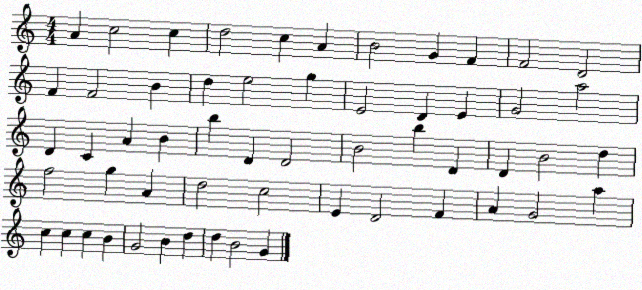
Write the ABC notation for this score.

X:1
T:
M:4/4
L:1/8
K:C
A2 c4 c2 | d4 c2 A2 | B4 G2 F2 | F4 D4 |
F2 F4 B2 | d2 e4 g2 | E4 D2 E2 | G4 a4 |
D2 C2 A2 B2 | b2 D2 D4 | B4 b2 D2 | D2 B4 d2 |
f4 g2 A2 | d4 c4 | E2 D4 F2 | A2 G4 a2 |
c2 c2 c2 B2 | G4 B2 d2 | d2 B4 G2 |]